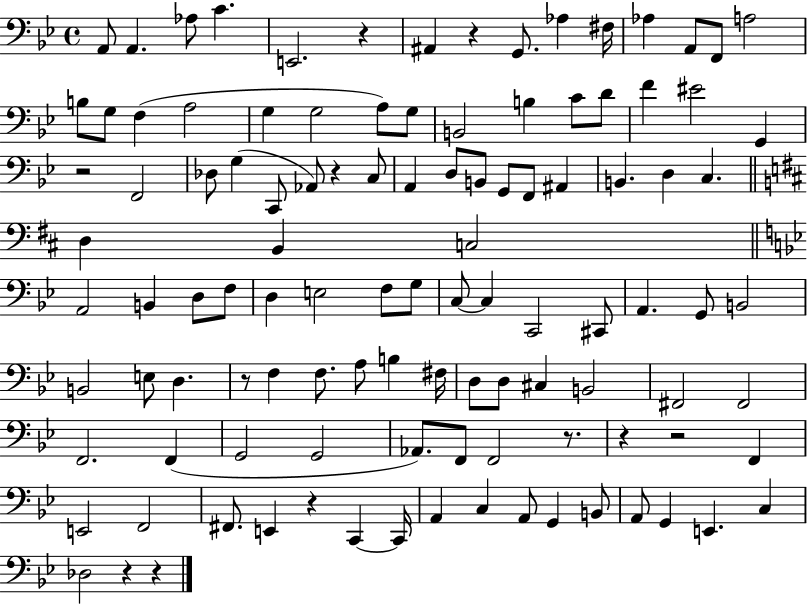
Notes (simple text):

A2/e A2/q. Ab3/e C4/q. E2/h. R/q A#2/q R/q G2/e. Ab3/q F#3/s Ab3/q A2/e F2/e A3/h B3/e G3/e F3/q A3/h G3/q G3/h A3/e G3/e B2/h B3/q C4/e D4/e F4/q E#4/h G2/q R/h F2/h Db3/e G3/q C2/e Ab2/e R/q C3/e A2/q D3/e B2/e G2/e F2/e A#2/q B2/q. D3/q C3/q. D3/q B2/q C3/h A2/h B2/q D3/e F3/e D3/q E3/h F3/e G3/e C3/e C3/q C2/h C#2/e A2/q. G2/e B2/h B2/h E3/e D3/q. R/e F3/q F3/e. A3/e B3/q F#3/s D3/e D3/e C#3/q B2/h F#2/h F#2/h F2/h. F2/q G2/h G2/h Ab2/e. F2/e F2/h R/e. R/q R/h F2/q E2/h F2/h F#2/e. E2/q R/q C2/q C2/s A2/q C3/q A2/e G2/q B2/e A2/e G2/q E2/q. C3/q Db3/h R/q R/q